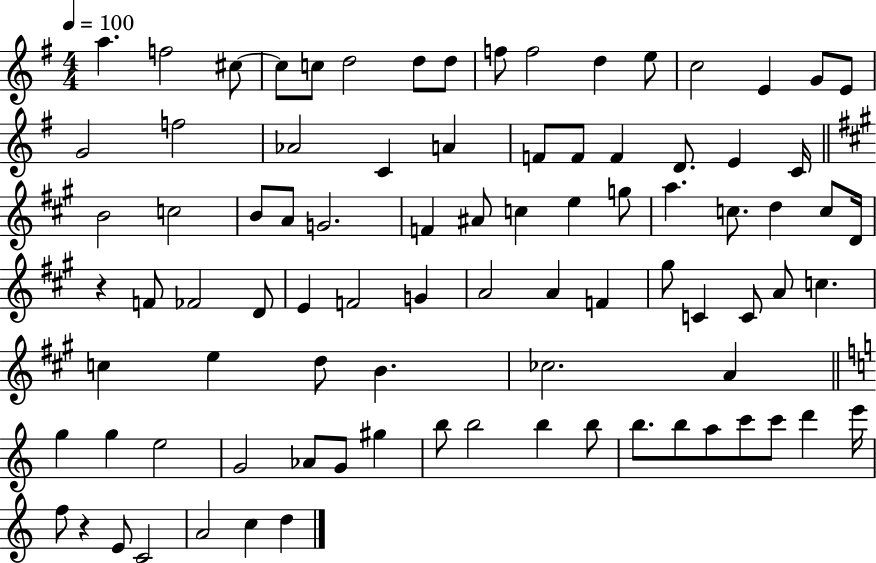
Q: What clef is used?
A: treble